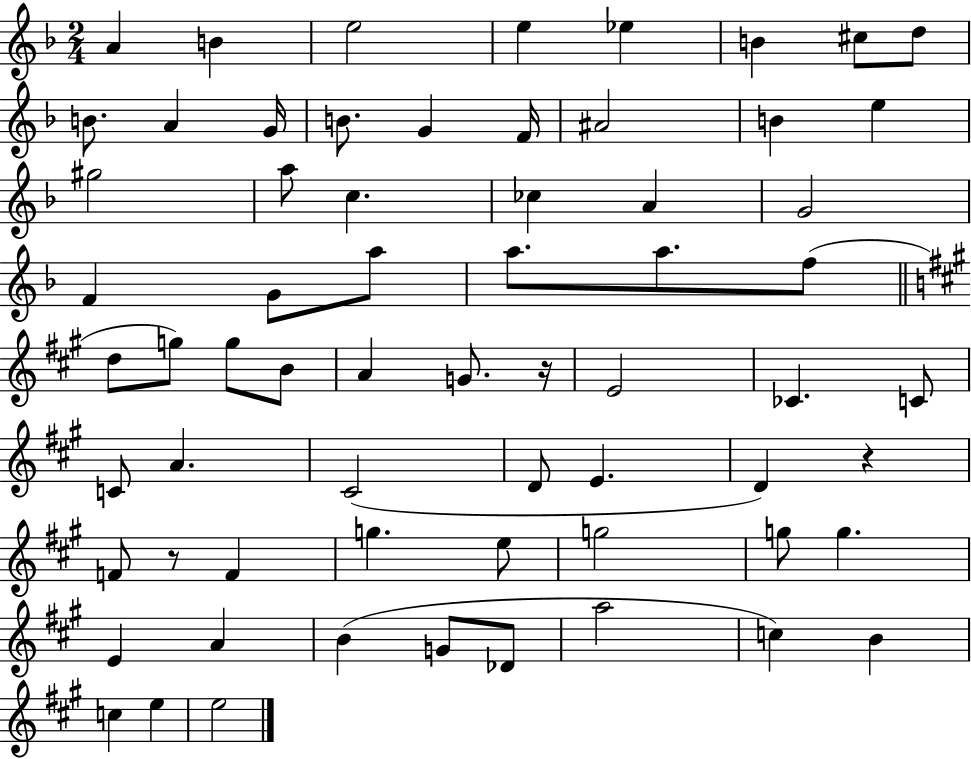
A4/q B4/q E5/h E5/q Eb5/q B4/q C#5/e D5/e B4/e. A4/q G4/s B4/e. G4/q F4/s A#4/h B4/q E5/q G#5/h A5/e C5/q. Cb5/q A4/q G4/h F4/q G4/e A5/e A5/e. A5/e. F5/e D5/e G5/e G5/e B4/e A4/q G4/e. R/s E4/h Cb4/q. C4/e C4/e A4/q. C#4/h D4/e E4/q. D4/q R/q F4/e R/e F4/q G5/q. E5/e G5/h G5/e G5/q. E4/q A4/q B4/q G4/e Db4/e A5/h C5/q B4/q C5/q E5/q E5/h